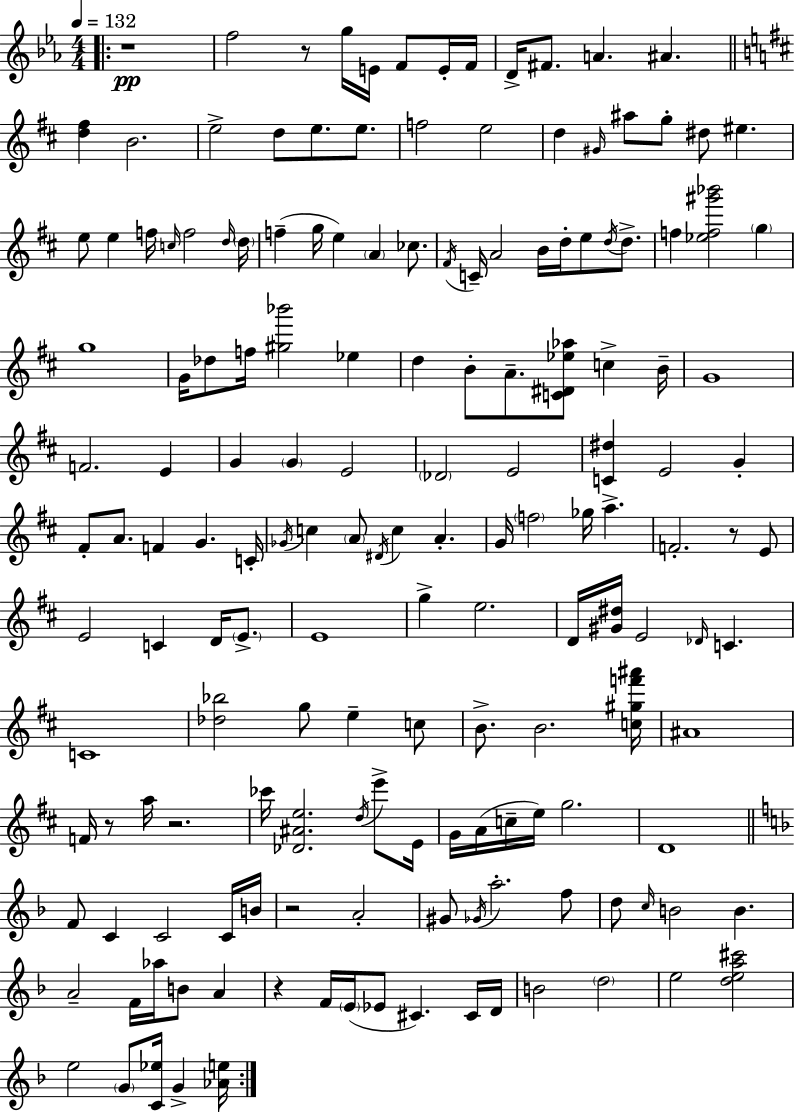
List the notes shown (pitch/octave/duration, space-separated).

R/w F5/h R/e G5/s E4/s F4/e E4/s F4/s D4/s F#4/e. A4/q. A#4/q. [D5,F#5]/q B4/h. E5/h D5/e E5/e. E5/e. F5/h E5/h D5/q {G#4/s} A#5/e G5/e D#5/e E#5/q. E5/e E5/q F5/s {C5/s} F5/h {D5/s} D5/s F5/q G5/s E5/q A4/q Cb5/e. {F#4/s} C4/s A4/h B4/s D5/s E5/e {D5/s} D5/e. F5/q [Eb5,F5,G#6,Bb6]/h G5/q G5/w G4/s Db5/e F5/s [G#5,Bb6]/h Eb5/q D5/q B4/e A4/e. [C4,D#4,Eb5,Ab5]/e C5/q B4/s G4/w F4/h. E4/q G4/q G4/q E4/h Db4/h E4/h [C4,D#5]/q E4/h G4/q F#4/e A4/e. F4/q G4/q. C4/s {Gb4/s} C5/q A4/e {D#4/s} C5/q A4/q. G4/s F5/h Gb5/s A5/q. F4/h. R/e E4/e E4/h C4/q D4/s E4/e. E4/w G5/q E5/h. D4/s [G#4,D#5]/s E4/h {Db4/s} C4/q. C4/w [Db5,Bb5]/h G5/e E5/q C5/e B4/e. B4/h. [C5,G#5,F6,A#6]/s A#4/w F4/s R/e A5/s R/h. Cb6/s [Db4,A#4,E5]/h. {D5/s} E6/e E4/s G4/s A4/s C5/s E5/s G5/h. D4/w F4/e C4/q C4/h C4/s B4/s R/h A4/h G#4/e {Gb4/s} A5/h. F5/e D5/e {C5/s} B4/h B4/q. A4/h F4/s Ab5/s B4/e A4/q R/q F4/s E4/s Eb4/e C#4/q. C#4/s D4/s B4/h D5/h E5/h [D5,E5,A5,C#6]/h E5/h G4/e [C4,Eb5]/s G4/q [Ab4,E5]/s